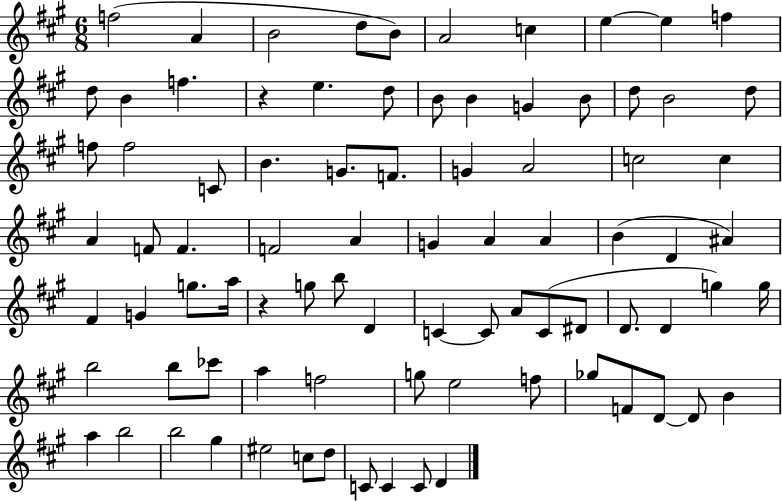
F5/h A4/q B4/h D5/e B4/e A4/h C5/q E5/q E5/q F5/q D5/e B4/q F5/q. R/q E5/q. D5/e B4/e B4/q G4/q B4/e D5/e B4/h D5/e F5/e F5/h C4/e B4/q. G4/e. F4/e. G4/q A4/h C5/h C5/q A4/q F4/e F4/q. F4/h A4/q G4/q A4/q A4/q B4/q D4/q A#4/q F#4/q G4/q G5/e. A5/s R/q G5/e B5/e D4/q C4/q C4/e A4/e C4/e D#4/e D4/e. D4/q G5/q G5/s B5/h B5/e Cb6/e A5/q F5/h G5/e E5/h F5/e Gb5/e F4/e D4/e D4/e B4/q A5/q B5/h B5/h G#5/q E#5/h C5/e D5/e C4/e C4/q C4/e D4/q